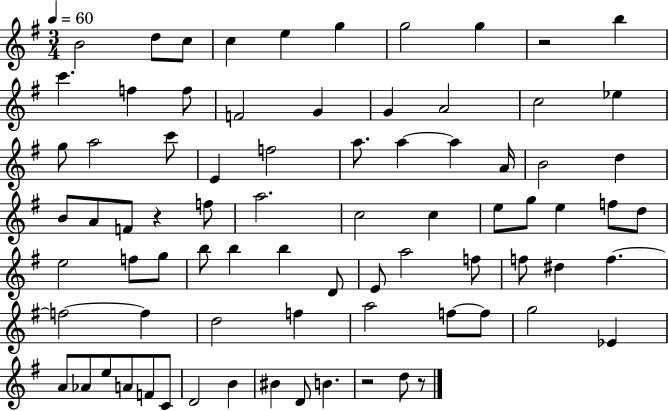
B4/h D5/e C5/e C5/q E5/q G5/q G5/h G5/q R/h B5/q C6/q. F5/q F5/e F4/h G4/q G4/q A4/h C5/h Eb5/q G5/e A5/h C6/e E4/q F5/h A5/e. A5/q A5/q A4/s B4/h D5/q B4/e A4/e F4/e R/q F5/e A5/h. C5/h C5/q E5/e G5/e E5/q F5/e D5/e E5/h F5/e G5/e B5/e B5/q B5/q D4/e E4/e A5/h F5/e F5/e D#5/q F5/q. F5/h F5/q D5/h F5/q A5/h F5/e F5/e G5/h Eb4/q A4/e Ab4/e E5/e A4/e F4/e C4/e D4/h B4/q B#4/q D4/e B4/q. R/h D5/e R/e